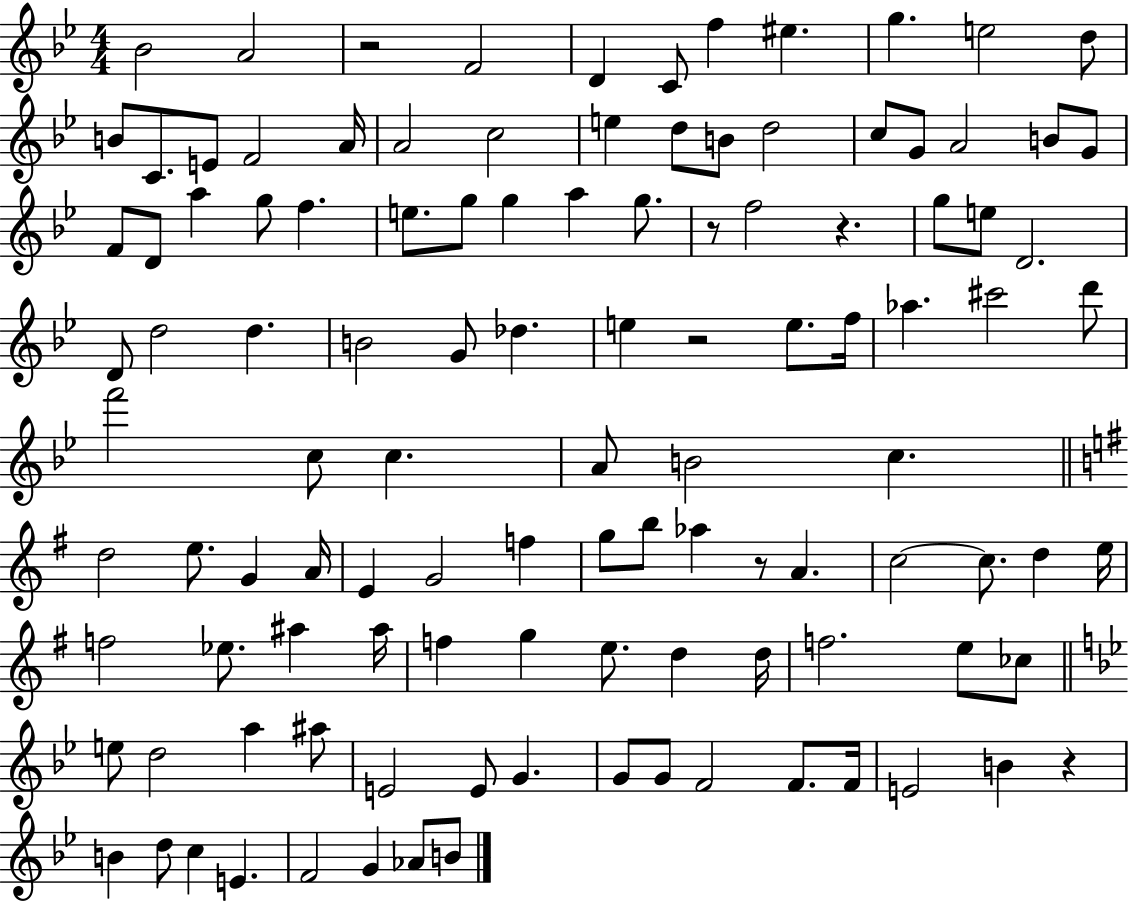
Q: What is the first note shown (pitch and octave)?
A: Bb4